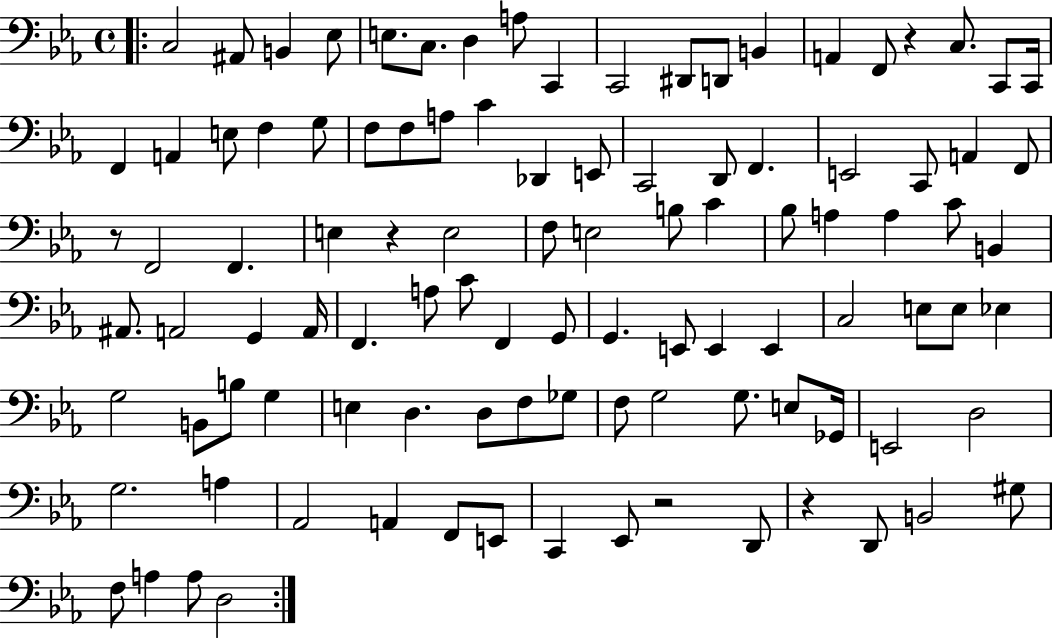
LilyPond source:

{
  \clef bass
  \time 4/4
  \defaultTimeSignature
  \key ees \major
  \repeat volta 2 { \bar ".|:" c2 ais,8 b,4 ees8 | e8. c8. d4 a8 c,4 | c,2 dis,8 d,8 b,4 | a,4 f,8 r4 c8. c,8 c,16 | \break f,4 a,4 e8 f4 g8 | f8 f8 a8 c'4 des,4 e,8 | c,2 d,8 f,4. | e,2 c,8 a,4 f,8 | \break r8 f,2 f,4. | e4 r4 e2 | f8 e2 b8 c'4 | bes8 a4 a4 c'8 b,4 | \break ais,8. a,2 g,4 a,16 | f,4. a8 c'8 f,4 g,8 | g,4. e,8 e,4 e,4 | c2 e8 e8 ees4 | \break g2 b,8 b8 g4 | e4 d4. d8 f8 ges8 | f8 g2 g8. e8 ges,16 | e,2 d2 | \break g2. a4 | aes,2 a,4 f,8 e,8 | c,4 ees,8 r2 d,8 | r4 d,8 b,2 gis8 | \break f8 a4 a8 d2 | }
}